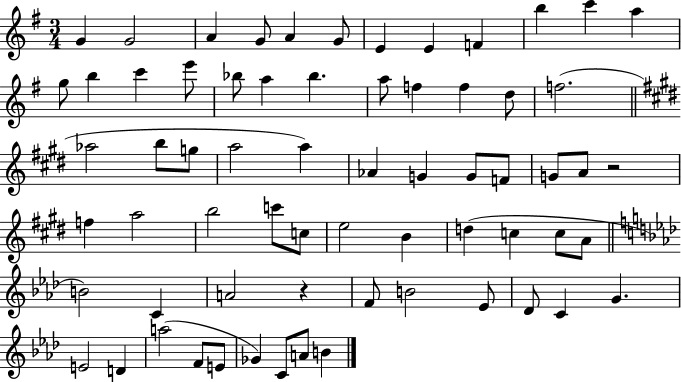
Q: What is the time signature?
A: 3/4